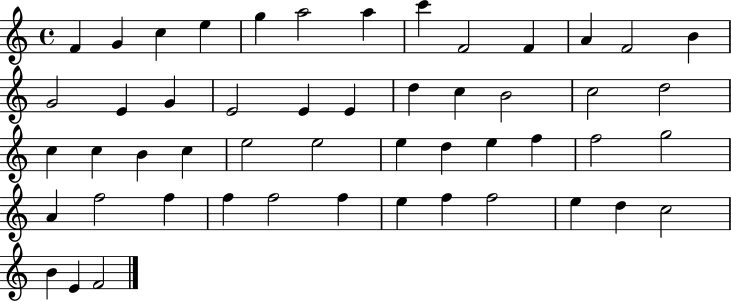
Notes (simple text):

F4/q G4/q C5/q E5/q G5/q A5/h A5/q C6/q F4/h F4/q A4/q F4/h B4/q G4/h E4/q G4/q E4/h E4/q E4/q D5/q C5/q B4/h C5/h D5/h C5/q C5/q B4/q C5/q E5/h E5/h E5/q D5/q E5/q F5/q F5/h G5/h A4/q F5/h F5/q F5/q F5/h F5/q E5/q F5/q F5/h E5/q D5/q C5/h B4/q E4/q F4/h